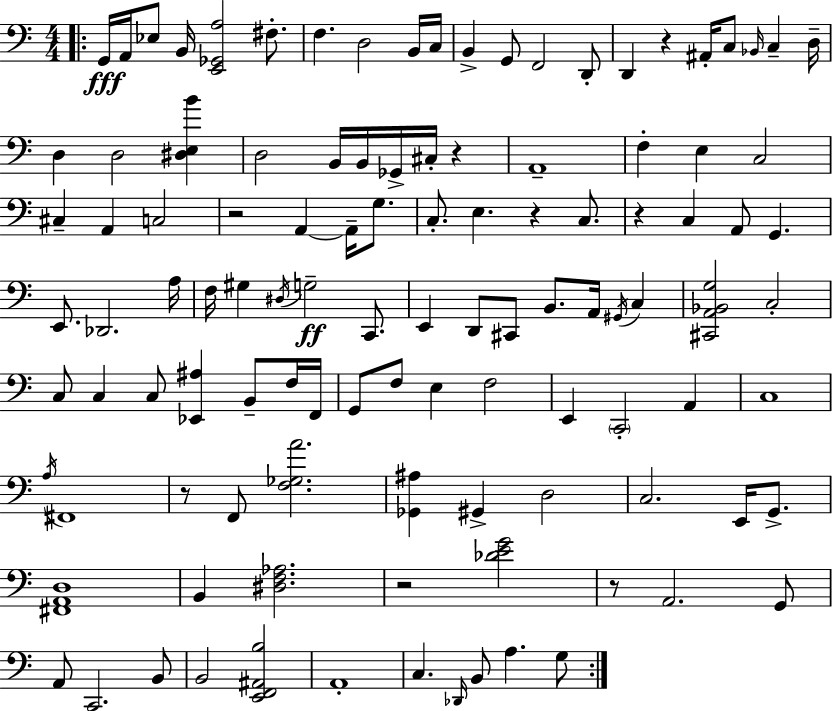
G2/s A2/s Eb3/e B2/s [E2,Gb2,A3]/h F#3/e. F3/q. D3/h B2/s C3/s B2/q G2/e F2/h D2/e D2/q R/q A#2/s C3/e {Bb2/s} C3/q D3/s D3/q D3/h [D#3,E3,B4]/q D3/h B2/s B2/s Gb2/s C#3/s R/q A2/w F3/q E3/q C3/h C#3/q A2/q C3/h R/h A2/q A2/s G3/e. C3/e. E3/q. R/q C3/e. R/q C3/q A2/e G2/q. E2/e. Db2/h. A3/s F3/s G#3/q {D#3/s} G3/h C2/e. E2/q D2/e C#2/e B2/e. A2/s {G#2/s} C3/q [C#2,A2,Bb2,G3]/h C3/h C3/e C3/q C3/e [Eb2,A#3]/q B2/e F3/s F2/s G2/e F3/e E3/q F3/h E2/q C2/h A2/q C3/w {A3/s} F#2/w R/e F2/e [F3,Gb3,A4]/h. [Gb2,A#3]/q G#2/q D3/h C3/h. E2/s G2/e. [F#2,A2,D3]/w B2/q [D#3,F3,Ab3]/h. R/h [Db4,E4,G4]/h R/e A2/h. G2/e A2/e C2/h. B2/e B2/h [E2,F2,A#2,B3]/h A2/w C3/q. {Db2/s} B2/e A3/q. G3/e